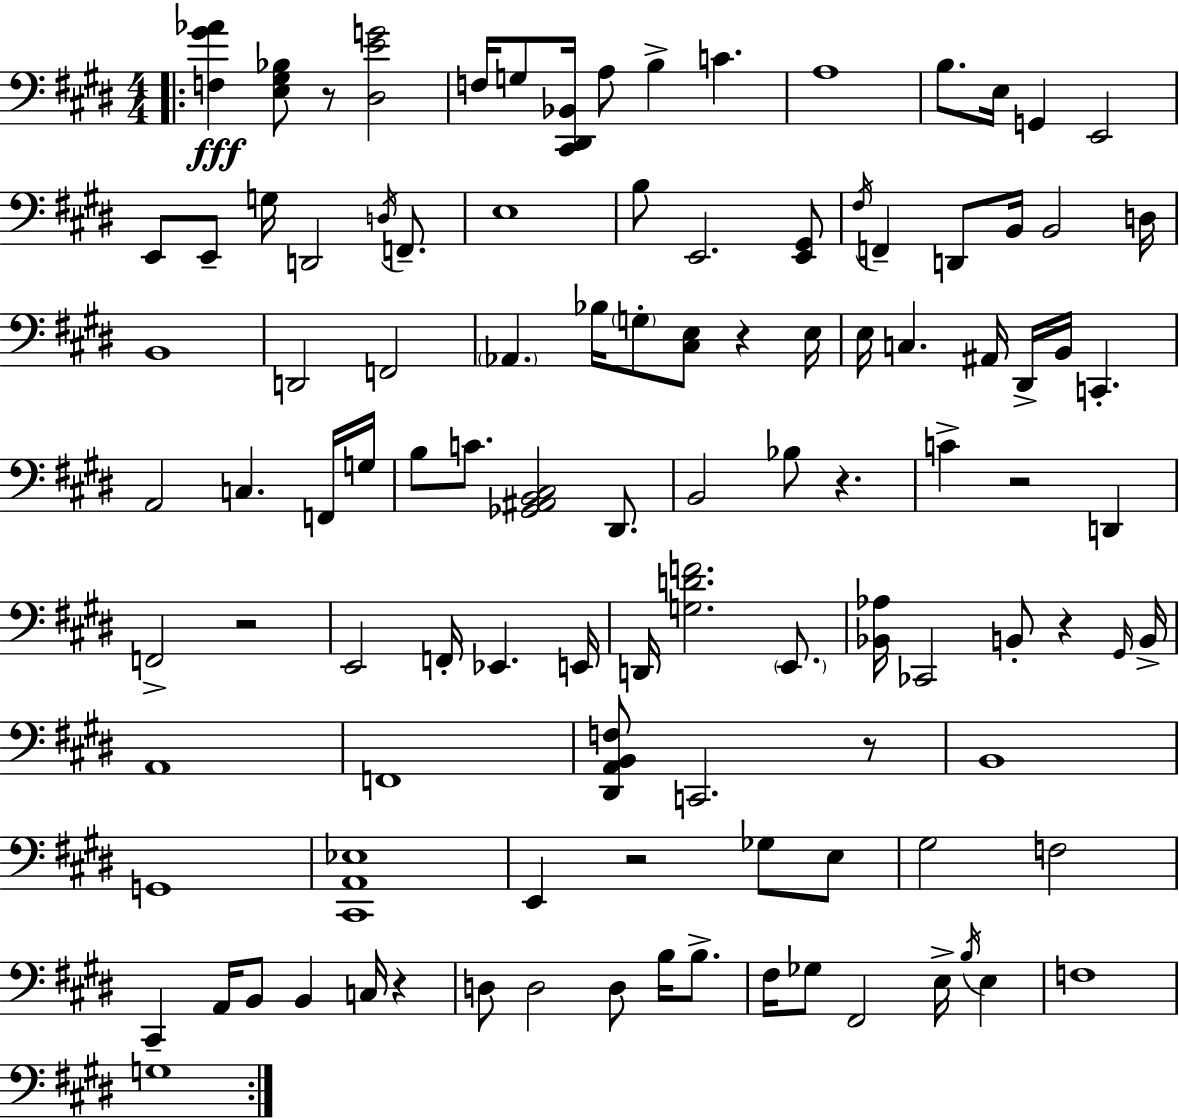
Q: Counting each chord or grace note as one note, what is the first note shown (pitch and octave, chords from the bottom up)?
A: [F3,G#4,Ab4]